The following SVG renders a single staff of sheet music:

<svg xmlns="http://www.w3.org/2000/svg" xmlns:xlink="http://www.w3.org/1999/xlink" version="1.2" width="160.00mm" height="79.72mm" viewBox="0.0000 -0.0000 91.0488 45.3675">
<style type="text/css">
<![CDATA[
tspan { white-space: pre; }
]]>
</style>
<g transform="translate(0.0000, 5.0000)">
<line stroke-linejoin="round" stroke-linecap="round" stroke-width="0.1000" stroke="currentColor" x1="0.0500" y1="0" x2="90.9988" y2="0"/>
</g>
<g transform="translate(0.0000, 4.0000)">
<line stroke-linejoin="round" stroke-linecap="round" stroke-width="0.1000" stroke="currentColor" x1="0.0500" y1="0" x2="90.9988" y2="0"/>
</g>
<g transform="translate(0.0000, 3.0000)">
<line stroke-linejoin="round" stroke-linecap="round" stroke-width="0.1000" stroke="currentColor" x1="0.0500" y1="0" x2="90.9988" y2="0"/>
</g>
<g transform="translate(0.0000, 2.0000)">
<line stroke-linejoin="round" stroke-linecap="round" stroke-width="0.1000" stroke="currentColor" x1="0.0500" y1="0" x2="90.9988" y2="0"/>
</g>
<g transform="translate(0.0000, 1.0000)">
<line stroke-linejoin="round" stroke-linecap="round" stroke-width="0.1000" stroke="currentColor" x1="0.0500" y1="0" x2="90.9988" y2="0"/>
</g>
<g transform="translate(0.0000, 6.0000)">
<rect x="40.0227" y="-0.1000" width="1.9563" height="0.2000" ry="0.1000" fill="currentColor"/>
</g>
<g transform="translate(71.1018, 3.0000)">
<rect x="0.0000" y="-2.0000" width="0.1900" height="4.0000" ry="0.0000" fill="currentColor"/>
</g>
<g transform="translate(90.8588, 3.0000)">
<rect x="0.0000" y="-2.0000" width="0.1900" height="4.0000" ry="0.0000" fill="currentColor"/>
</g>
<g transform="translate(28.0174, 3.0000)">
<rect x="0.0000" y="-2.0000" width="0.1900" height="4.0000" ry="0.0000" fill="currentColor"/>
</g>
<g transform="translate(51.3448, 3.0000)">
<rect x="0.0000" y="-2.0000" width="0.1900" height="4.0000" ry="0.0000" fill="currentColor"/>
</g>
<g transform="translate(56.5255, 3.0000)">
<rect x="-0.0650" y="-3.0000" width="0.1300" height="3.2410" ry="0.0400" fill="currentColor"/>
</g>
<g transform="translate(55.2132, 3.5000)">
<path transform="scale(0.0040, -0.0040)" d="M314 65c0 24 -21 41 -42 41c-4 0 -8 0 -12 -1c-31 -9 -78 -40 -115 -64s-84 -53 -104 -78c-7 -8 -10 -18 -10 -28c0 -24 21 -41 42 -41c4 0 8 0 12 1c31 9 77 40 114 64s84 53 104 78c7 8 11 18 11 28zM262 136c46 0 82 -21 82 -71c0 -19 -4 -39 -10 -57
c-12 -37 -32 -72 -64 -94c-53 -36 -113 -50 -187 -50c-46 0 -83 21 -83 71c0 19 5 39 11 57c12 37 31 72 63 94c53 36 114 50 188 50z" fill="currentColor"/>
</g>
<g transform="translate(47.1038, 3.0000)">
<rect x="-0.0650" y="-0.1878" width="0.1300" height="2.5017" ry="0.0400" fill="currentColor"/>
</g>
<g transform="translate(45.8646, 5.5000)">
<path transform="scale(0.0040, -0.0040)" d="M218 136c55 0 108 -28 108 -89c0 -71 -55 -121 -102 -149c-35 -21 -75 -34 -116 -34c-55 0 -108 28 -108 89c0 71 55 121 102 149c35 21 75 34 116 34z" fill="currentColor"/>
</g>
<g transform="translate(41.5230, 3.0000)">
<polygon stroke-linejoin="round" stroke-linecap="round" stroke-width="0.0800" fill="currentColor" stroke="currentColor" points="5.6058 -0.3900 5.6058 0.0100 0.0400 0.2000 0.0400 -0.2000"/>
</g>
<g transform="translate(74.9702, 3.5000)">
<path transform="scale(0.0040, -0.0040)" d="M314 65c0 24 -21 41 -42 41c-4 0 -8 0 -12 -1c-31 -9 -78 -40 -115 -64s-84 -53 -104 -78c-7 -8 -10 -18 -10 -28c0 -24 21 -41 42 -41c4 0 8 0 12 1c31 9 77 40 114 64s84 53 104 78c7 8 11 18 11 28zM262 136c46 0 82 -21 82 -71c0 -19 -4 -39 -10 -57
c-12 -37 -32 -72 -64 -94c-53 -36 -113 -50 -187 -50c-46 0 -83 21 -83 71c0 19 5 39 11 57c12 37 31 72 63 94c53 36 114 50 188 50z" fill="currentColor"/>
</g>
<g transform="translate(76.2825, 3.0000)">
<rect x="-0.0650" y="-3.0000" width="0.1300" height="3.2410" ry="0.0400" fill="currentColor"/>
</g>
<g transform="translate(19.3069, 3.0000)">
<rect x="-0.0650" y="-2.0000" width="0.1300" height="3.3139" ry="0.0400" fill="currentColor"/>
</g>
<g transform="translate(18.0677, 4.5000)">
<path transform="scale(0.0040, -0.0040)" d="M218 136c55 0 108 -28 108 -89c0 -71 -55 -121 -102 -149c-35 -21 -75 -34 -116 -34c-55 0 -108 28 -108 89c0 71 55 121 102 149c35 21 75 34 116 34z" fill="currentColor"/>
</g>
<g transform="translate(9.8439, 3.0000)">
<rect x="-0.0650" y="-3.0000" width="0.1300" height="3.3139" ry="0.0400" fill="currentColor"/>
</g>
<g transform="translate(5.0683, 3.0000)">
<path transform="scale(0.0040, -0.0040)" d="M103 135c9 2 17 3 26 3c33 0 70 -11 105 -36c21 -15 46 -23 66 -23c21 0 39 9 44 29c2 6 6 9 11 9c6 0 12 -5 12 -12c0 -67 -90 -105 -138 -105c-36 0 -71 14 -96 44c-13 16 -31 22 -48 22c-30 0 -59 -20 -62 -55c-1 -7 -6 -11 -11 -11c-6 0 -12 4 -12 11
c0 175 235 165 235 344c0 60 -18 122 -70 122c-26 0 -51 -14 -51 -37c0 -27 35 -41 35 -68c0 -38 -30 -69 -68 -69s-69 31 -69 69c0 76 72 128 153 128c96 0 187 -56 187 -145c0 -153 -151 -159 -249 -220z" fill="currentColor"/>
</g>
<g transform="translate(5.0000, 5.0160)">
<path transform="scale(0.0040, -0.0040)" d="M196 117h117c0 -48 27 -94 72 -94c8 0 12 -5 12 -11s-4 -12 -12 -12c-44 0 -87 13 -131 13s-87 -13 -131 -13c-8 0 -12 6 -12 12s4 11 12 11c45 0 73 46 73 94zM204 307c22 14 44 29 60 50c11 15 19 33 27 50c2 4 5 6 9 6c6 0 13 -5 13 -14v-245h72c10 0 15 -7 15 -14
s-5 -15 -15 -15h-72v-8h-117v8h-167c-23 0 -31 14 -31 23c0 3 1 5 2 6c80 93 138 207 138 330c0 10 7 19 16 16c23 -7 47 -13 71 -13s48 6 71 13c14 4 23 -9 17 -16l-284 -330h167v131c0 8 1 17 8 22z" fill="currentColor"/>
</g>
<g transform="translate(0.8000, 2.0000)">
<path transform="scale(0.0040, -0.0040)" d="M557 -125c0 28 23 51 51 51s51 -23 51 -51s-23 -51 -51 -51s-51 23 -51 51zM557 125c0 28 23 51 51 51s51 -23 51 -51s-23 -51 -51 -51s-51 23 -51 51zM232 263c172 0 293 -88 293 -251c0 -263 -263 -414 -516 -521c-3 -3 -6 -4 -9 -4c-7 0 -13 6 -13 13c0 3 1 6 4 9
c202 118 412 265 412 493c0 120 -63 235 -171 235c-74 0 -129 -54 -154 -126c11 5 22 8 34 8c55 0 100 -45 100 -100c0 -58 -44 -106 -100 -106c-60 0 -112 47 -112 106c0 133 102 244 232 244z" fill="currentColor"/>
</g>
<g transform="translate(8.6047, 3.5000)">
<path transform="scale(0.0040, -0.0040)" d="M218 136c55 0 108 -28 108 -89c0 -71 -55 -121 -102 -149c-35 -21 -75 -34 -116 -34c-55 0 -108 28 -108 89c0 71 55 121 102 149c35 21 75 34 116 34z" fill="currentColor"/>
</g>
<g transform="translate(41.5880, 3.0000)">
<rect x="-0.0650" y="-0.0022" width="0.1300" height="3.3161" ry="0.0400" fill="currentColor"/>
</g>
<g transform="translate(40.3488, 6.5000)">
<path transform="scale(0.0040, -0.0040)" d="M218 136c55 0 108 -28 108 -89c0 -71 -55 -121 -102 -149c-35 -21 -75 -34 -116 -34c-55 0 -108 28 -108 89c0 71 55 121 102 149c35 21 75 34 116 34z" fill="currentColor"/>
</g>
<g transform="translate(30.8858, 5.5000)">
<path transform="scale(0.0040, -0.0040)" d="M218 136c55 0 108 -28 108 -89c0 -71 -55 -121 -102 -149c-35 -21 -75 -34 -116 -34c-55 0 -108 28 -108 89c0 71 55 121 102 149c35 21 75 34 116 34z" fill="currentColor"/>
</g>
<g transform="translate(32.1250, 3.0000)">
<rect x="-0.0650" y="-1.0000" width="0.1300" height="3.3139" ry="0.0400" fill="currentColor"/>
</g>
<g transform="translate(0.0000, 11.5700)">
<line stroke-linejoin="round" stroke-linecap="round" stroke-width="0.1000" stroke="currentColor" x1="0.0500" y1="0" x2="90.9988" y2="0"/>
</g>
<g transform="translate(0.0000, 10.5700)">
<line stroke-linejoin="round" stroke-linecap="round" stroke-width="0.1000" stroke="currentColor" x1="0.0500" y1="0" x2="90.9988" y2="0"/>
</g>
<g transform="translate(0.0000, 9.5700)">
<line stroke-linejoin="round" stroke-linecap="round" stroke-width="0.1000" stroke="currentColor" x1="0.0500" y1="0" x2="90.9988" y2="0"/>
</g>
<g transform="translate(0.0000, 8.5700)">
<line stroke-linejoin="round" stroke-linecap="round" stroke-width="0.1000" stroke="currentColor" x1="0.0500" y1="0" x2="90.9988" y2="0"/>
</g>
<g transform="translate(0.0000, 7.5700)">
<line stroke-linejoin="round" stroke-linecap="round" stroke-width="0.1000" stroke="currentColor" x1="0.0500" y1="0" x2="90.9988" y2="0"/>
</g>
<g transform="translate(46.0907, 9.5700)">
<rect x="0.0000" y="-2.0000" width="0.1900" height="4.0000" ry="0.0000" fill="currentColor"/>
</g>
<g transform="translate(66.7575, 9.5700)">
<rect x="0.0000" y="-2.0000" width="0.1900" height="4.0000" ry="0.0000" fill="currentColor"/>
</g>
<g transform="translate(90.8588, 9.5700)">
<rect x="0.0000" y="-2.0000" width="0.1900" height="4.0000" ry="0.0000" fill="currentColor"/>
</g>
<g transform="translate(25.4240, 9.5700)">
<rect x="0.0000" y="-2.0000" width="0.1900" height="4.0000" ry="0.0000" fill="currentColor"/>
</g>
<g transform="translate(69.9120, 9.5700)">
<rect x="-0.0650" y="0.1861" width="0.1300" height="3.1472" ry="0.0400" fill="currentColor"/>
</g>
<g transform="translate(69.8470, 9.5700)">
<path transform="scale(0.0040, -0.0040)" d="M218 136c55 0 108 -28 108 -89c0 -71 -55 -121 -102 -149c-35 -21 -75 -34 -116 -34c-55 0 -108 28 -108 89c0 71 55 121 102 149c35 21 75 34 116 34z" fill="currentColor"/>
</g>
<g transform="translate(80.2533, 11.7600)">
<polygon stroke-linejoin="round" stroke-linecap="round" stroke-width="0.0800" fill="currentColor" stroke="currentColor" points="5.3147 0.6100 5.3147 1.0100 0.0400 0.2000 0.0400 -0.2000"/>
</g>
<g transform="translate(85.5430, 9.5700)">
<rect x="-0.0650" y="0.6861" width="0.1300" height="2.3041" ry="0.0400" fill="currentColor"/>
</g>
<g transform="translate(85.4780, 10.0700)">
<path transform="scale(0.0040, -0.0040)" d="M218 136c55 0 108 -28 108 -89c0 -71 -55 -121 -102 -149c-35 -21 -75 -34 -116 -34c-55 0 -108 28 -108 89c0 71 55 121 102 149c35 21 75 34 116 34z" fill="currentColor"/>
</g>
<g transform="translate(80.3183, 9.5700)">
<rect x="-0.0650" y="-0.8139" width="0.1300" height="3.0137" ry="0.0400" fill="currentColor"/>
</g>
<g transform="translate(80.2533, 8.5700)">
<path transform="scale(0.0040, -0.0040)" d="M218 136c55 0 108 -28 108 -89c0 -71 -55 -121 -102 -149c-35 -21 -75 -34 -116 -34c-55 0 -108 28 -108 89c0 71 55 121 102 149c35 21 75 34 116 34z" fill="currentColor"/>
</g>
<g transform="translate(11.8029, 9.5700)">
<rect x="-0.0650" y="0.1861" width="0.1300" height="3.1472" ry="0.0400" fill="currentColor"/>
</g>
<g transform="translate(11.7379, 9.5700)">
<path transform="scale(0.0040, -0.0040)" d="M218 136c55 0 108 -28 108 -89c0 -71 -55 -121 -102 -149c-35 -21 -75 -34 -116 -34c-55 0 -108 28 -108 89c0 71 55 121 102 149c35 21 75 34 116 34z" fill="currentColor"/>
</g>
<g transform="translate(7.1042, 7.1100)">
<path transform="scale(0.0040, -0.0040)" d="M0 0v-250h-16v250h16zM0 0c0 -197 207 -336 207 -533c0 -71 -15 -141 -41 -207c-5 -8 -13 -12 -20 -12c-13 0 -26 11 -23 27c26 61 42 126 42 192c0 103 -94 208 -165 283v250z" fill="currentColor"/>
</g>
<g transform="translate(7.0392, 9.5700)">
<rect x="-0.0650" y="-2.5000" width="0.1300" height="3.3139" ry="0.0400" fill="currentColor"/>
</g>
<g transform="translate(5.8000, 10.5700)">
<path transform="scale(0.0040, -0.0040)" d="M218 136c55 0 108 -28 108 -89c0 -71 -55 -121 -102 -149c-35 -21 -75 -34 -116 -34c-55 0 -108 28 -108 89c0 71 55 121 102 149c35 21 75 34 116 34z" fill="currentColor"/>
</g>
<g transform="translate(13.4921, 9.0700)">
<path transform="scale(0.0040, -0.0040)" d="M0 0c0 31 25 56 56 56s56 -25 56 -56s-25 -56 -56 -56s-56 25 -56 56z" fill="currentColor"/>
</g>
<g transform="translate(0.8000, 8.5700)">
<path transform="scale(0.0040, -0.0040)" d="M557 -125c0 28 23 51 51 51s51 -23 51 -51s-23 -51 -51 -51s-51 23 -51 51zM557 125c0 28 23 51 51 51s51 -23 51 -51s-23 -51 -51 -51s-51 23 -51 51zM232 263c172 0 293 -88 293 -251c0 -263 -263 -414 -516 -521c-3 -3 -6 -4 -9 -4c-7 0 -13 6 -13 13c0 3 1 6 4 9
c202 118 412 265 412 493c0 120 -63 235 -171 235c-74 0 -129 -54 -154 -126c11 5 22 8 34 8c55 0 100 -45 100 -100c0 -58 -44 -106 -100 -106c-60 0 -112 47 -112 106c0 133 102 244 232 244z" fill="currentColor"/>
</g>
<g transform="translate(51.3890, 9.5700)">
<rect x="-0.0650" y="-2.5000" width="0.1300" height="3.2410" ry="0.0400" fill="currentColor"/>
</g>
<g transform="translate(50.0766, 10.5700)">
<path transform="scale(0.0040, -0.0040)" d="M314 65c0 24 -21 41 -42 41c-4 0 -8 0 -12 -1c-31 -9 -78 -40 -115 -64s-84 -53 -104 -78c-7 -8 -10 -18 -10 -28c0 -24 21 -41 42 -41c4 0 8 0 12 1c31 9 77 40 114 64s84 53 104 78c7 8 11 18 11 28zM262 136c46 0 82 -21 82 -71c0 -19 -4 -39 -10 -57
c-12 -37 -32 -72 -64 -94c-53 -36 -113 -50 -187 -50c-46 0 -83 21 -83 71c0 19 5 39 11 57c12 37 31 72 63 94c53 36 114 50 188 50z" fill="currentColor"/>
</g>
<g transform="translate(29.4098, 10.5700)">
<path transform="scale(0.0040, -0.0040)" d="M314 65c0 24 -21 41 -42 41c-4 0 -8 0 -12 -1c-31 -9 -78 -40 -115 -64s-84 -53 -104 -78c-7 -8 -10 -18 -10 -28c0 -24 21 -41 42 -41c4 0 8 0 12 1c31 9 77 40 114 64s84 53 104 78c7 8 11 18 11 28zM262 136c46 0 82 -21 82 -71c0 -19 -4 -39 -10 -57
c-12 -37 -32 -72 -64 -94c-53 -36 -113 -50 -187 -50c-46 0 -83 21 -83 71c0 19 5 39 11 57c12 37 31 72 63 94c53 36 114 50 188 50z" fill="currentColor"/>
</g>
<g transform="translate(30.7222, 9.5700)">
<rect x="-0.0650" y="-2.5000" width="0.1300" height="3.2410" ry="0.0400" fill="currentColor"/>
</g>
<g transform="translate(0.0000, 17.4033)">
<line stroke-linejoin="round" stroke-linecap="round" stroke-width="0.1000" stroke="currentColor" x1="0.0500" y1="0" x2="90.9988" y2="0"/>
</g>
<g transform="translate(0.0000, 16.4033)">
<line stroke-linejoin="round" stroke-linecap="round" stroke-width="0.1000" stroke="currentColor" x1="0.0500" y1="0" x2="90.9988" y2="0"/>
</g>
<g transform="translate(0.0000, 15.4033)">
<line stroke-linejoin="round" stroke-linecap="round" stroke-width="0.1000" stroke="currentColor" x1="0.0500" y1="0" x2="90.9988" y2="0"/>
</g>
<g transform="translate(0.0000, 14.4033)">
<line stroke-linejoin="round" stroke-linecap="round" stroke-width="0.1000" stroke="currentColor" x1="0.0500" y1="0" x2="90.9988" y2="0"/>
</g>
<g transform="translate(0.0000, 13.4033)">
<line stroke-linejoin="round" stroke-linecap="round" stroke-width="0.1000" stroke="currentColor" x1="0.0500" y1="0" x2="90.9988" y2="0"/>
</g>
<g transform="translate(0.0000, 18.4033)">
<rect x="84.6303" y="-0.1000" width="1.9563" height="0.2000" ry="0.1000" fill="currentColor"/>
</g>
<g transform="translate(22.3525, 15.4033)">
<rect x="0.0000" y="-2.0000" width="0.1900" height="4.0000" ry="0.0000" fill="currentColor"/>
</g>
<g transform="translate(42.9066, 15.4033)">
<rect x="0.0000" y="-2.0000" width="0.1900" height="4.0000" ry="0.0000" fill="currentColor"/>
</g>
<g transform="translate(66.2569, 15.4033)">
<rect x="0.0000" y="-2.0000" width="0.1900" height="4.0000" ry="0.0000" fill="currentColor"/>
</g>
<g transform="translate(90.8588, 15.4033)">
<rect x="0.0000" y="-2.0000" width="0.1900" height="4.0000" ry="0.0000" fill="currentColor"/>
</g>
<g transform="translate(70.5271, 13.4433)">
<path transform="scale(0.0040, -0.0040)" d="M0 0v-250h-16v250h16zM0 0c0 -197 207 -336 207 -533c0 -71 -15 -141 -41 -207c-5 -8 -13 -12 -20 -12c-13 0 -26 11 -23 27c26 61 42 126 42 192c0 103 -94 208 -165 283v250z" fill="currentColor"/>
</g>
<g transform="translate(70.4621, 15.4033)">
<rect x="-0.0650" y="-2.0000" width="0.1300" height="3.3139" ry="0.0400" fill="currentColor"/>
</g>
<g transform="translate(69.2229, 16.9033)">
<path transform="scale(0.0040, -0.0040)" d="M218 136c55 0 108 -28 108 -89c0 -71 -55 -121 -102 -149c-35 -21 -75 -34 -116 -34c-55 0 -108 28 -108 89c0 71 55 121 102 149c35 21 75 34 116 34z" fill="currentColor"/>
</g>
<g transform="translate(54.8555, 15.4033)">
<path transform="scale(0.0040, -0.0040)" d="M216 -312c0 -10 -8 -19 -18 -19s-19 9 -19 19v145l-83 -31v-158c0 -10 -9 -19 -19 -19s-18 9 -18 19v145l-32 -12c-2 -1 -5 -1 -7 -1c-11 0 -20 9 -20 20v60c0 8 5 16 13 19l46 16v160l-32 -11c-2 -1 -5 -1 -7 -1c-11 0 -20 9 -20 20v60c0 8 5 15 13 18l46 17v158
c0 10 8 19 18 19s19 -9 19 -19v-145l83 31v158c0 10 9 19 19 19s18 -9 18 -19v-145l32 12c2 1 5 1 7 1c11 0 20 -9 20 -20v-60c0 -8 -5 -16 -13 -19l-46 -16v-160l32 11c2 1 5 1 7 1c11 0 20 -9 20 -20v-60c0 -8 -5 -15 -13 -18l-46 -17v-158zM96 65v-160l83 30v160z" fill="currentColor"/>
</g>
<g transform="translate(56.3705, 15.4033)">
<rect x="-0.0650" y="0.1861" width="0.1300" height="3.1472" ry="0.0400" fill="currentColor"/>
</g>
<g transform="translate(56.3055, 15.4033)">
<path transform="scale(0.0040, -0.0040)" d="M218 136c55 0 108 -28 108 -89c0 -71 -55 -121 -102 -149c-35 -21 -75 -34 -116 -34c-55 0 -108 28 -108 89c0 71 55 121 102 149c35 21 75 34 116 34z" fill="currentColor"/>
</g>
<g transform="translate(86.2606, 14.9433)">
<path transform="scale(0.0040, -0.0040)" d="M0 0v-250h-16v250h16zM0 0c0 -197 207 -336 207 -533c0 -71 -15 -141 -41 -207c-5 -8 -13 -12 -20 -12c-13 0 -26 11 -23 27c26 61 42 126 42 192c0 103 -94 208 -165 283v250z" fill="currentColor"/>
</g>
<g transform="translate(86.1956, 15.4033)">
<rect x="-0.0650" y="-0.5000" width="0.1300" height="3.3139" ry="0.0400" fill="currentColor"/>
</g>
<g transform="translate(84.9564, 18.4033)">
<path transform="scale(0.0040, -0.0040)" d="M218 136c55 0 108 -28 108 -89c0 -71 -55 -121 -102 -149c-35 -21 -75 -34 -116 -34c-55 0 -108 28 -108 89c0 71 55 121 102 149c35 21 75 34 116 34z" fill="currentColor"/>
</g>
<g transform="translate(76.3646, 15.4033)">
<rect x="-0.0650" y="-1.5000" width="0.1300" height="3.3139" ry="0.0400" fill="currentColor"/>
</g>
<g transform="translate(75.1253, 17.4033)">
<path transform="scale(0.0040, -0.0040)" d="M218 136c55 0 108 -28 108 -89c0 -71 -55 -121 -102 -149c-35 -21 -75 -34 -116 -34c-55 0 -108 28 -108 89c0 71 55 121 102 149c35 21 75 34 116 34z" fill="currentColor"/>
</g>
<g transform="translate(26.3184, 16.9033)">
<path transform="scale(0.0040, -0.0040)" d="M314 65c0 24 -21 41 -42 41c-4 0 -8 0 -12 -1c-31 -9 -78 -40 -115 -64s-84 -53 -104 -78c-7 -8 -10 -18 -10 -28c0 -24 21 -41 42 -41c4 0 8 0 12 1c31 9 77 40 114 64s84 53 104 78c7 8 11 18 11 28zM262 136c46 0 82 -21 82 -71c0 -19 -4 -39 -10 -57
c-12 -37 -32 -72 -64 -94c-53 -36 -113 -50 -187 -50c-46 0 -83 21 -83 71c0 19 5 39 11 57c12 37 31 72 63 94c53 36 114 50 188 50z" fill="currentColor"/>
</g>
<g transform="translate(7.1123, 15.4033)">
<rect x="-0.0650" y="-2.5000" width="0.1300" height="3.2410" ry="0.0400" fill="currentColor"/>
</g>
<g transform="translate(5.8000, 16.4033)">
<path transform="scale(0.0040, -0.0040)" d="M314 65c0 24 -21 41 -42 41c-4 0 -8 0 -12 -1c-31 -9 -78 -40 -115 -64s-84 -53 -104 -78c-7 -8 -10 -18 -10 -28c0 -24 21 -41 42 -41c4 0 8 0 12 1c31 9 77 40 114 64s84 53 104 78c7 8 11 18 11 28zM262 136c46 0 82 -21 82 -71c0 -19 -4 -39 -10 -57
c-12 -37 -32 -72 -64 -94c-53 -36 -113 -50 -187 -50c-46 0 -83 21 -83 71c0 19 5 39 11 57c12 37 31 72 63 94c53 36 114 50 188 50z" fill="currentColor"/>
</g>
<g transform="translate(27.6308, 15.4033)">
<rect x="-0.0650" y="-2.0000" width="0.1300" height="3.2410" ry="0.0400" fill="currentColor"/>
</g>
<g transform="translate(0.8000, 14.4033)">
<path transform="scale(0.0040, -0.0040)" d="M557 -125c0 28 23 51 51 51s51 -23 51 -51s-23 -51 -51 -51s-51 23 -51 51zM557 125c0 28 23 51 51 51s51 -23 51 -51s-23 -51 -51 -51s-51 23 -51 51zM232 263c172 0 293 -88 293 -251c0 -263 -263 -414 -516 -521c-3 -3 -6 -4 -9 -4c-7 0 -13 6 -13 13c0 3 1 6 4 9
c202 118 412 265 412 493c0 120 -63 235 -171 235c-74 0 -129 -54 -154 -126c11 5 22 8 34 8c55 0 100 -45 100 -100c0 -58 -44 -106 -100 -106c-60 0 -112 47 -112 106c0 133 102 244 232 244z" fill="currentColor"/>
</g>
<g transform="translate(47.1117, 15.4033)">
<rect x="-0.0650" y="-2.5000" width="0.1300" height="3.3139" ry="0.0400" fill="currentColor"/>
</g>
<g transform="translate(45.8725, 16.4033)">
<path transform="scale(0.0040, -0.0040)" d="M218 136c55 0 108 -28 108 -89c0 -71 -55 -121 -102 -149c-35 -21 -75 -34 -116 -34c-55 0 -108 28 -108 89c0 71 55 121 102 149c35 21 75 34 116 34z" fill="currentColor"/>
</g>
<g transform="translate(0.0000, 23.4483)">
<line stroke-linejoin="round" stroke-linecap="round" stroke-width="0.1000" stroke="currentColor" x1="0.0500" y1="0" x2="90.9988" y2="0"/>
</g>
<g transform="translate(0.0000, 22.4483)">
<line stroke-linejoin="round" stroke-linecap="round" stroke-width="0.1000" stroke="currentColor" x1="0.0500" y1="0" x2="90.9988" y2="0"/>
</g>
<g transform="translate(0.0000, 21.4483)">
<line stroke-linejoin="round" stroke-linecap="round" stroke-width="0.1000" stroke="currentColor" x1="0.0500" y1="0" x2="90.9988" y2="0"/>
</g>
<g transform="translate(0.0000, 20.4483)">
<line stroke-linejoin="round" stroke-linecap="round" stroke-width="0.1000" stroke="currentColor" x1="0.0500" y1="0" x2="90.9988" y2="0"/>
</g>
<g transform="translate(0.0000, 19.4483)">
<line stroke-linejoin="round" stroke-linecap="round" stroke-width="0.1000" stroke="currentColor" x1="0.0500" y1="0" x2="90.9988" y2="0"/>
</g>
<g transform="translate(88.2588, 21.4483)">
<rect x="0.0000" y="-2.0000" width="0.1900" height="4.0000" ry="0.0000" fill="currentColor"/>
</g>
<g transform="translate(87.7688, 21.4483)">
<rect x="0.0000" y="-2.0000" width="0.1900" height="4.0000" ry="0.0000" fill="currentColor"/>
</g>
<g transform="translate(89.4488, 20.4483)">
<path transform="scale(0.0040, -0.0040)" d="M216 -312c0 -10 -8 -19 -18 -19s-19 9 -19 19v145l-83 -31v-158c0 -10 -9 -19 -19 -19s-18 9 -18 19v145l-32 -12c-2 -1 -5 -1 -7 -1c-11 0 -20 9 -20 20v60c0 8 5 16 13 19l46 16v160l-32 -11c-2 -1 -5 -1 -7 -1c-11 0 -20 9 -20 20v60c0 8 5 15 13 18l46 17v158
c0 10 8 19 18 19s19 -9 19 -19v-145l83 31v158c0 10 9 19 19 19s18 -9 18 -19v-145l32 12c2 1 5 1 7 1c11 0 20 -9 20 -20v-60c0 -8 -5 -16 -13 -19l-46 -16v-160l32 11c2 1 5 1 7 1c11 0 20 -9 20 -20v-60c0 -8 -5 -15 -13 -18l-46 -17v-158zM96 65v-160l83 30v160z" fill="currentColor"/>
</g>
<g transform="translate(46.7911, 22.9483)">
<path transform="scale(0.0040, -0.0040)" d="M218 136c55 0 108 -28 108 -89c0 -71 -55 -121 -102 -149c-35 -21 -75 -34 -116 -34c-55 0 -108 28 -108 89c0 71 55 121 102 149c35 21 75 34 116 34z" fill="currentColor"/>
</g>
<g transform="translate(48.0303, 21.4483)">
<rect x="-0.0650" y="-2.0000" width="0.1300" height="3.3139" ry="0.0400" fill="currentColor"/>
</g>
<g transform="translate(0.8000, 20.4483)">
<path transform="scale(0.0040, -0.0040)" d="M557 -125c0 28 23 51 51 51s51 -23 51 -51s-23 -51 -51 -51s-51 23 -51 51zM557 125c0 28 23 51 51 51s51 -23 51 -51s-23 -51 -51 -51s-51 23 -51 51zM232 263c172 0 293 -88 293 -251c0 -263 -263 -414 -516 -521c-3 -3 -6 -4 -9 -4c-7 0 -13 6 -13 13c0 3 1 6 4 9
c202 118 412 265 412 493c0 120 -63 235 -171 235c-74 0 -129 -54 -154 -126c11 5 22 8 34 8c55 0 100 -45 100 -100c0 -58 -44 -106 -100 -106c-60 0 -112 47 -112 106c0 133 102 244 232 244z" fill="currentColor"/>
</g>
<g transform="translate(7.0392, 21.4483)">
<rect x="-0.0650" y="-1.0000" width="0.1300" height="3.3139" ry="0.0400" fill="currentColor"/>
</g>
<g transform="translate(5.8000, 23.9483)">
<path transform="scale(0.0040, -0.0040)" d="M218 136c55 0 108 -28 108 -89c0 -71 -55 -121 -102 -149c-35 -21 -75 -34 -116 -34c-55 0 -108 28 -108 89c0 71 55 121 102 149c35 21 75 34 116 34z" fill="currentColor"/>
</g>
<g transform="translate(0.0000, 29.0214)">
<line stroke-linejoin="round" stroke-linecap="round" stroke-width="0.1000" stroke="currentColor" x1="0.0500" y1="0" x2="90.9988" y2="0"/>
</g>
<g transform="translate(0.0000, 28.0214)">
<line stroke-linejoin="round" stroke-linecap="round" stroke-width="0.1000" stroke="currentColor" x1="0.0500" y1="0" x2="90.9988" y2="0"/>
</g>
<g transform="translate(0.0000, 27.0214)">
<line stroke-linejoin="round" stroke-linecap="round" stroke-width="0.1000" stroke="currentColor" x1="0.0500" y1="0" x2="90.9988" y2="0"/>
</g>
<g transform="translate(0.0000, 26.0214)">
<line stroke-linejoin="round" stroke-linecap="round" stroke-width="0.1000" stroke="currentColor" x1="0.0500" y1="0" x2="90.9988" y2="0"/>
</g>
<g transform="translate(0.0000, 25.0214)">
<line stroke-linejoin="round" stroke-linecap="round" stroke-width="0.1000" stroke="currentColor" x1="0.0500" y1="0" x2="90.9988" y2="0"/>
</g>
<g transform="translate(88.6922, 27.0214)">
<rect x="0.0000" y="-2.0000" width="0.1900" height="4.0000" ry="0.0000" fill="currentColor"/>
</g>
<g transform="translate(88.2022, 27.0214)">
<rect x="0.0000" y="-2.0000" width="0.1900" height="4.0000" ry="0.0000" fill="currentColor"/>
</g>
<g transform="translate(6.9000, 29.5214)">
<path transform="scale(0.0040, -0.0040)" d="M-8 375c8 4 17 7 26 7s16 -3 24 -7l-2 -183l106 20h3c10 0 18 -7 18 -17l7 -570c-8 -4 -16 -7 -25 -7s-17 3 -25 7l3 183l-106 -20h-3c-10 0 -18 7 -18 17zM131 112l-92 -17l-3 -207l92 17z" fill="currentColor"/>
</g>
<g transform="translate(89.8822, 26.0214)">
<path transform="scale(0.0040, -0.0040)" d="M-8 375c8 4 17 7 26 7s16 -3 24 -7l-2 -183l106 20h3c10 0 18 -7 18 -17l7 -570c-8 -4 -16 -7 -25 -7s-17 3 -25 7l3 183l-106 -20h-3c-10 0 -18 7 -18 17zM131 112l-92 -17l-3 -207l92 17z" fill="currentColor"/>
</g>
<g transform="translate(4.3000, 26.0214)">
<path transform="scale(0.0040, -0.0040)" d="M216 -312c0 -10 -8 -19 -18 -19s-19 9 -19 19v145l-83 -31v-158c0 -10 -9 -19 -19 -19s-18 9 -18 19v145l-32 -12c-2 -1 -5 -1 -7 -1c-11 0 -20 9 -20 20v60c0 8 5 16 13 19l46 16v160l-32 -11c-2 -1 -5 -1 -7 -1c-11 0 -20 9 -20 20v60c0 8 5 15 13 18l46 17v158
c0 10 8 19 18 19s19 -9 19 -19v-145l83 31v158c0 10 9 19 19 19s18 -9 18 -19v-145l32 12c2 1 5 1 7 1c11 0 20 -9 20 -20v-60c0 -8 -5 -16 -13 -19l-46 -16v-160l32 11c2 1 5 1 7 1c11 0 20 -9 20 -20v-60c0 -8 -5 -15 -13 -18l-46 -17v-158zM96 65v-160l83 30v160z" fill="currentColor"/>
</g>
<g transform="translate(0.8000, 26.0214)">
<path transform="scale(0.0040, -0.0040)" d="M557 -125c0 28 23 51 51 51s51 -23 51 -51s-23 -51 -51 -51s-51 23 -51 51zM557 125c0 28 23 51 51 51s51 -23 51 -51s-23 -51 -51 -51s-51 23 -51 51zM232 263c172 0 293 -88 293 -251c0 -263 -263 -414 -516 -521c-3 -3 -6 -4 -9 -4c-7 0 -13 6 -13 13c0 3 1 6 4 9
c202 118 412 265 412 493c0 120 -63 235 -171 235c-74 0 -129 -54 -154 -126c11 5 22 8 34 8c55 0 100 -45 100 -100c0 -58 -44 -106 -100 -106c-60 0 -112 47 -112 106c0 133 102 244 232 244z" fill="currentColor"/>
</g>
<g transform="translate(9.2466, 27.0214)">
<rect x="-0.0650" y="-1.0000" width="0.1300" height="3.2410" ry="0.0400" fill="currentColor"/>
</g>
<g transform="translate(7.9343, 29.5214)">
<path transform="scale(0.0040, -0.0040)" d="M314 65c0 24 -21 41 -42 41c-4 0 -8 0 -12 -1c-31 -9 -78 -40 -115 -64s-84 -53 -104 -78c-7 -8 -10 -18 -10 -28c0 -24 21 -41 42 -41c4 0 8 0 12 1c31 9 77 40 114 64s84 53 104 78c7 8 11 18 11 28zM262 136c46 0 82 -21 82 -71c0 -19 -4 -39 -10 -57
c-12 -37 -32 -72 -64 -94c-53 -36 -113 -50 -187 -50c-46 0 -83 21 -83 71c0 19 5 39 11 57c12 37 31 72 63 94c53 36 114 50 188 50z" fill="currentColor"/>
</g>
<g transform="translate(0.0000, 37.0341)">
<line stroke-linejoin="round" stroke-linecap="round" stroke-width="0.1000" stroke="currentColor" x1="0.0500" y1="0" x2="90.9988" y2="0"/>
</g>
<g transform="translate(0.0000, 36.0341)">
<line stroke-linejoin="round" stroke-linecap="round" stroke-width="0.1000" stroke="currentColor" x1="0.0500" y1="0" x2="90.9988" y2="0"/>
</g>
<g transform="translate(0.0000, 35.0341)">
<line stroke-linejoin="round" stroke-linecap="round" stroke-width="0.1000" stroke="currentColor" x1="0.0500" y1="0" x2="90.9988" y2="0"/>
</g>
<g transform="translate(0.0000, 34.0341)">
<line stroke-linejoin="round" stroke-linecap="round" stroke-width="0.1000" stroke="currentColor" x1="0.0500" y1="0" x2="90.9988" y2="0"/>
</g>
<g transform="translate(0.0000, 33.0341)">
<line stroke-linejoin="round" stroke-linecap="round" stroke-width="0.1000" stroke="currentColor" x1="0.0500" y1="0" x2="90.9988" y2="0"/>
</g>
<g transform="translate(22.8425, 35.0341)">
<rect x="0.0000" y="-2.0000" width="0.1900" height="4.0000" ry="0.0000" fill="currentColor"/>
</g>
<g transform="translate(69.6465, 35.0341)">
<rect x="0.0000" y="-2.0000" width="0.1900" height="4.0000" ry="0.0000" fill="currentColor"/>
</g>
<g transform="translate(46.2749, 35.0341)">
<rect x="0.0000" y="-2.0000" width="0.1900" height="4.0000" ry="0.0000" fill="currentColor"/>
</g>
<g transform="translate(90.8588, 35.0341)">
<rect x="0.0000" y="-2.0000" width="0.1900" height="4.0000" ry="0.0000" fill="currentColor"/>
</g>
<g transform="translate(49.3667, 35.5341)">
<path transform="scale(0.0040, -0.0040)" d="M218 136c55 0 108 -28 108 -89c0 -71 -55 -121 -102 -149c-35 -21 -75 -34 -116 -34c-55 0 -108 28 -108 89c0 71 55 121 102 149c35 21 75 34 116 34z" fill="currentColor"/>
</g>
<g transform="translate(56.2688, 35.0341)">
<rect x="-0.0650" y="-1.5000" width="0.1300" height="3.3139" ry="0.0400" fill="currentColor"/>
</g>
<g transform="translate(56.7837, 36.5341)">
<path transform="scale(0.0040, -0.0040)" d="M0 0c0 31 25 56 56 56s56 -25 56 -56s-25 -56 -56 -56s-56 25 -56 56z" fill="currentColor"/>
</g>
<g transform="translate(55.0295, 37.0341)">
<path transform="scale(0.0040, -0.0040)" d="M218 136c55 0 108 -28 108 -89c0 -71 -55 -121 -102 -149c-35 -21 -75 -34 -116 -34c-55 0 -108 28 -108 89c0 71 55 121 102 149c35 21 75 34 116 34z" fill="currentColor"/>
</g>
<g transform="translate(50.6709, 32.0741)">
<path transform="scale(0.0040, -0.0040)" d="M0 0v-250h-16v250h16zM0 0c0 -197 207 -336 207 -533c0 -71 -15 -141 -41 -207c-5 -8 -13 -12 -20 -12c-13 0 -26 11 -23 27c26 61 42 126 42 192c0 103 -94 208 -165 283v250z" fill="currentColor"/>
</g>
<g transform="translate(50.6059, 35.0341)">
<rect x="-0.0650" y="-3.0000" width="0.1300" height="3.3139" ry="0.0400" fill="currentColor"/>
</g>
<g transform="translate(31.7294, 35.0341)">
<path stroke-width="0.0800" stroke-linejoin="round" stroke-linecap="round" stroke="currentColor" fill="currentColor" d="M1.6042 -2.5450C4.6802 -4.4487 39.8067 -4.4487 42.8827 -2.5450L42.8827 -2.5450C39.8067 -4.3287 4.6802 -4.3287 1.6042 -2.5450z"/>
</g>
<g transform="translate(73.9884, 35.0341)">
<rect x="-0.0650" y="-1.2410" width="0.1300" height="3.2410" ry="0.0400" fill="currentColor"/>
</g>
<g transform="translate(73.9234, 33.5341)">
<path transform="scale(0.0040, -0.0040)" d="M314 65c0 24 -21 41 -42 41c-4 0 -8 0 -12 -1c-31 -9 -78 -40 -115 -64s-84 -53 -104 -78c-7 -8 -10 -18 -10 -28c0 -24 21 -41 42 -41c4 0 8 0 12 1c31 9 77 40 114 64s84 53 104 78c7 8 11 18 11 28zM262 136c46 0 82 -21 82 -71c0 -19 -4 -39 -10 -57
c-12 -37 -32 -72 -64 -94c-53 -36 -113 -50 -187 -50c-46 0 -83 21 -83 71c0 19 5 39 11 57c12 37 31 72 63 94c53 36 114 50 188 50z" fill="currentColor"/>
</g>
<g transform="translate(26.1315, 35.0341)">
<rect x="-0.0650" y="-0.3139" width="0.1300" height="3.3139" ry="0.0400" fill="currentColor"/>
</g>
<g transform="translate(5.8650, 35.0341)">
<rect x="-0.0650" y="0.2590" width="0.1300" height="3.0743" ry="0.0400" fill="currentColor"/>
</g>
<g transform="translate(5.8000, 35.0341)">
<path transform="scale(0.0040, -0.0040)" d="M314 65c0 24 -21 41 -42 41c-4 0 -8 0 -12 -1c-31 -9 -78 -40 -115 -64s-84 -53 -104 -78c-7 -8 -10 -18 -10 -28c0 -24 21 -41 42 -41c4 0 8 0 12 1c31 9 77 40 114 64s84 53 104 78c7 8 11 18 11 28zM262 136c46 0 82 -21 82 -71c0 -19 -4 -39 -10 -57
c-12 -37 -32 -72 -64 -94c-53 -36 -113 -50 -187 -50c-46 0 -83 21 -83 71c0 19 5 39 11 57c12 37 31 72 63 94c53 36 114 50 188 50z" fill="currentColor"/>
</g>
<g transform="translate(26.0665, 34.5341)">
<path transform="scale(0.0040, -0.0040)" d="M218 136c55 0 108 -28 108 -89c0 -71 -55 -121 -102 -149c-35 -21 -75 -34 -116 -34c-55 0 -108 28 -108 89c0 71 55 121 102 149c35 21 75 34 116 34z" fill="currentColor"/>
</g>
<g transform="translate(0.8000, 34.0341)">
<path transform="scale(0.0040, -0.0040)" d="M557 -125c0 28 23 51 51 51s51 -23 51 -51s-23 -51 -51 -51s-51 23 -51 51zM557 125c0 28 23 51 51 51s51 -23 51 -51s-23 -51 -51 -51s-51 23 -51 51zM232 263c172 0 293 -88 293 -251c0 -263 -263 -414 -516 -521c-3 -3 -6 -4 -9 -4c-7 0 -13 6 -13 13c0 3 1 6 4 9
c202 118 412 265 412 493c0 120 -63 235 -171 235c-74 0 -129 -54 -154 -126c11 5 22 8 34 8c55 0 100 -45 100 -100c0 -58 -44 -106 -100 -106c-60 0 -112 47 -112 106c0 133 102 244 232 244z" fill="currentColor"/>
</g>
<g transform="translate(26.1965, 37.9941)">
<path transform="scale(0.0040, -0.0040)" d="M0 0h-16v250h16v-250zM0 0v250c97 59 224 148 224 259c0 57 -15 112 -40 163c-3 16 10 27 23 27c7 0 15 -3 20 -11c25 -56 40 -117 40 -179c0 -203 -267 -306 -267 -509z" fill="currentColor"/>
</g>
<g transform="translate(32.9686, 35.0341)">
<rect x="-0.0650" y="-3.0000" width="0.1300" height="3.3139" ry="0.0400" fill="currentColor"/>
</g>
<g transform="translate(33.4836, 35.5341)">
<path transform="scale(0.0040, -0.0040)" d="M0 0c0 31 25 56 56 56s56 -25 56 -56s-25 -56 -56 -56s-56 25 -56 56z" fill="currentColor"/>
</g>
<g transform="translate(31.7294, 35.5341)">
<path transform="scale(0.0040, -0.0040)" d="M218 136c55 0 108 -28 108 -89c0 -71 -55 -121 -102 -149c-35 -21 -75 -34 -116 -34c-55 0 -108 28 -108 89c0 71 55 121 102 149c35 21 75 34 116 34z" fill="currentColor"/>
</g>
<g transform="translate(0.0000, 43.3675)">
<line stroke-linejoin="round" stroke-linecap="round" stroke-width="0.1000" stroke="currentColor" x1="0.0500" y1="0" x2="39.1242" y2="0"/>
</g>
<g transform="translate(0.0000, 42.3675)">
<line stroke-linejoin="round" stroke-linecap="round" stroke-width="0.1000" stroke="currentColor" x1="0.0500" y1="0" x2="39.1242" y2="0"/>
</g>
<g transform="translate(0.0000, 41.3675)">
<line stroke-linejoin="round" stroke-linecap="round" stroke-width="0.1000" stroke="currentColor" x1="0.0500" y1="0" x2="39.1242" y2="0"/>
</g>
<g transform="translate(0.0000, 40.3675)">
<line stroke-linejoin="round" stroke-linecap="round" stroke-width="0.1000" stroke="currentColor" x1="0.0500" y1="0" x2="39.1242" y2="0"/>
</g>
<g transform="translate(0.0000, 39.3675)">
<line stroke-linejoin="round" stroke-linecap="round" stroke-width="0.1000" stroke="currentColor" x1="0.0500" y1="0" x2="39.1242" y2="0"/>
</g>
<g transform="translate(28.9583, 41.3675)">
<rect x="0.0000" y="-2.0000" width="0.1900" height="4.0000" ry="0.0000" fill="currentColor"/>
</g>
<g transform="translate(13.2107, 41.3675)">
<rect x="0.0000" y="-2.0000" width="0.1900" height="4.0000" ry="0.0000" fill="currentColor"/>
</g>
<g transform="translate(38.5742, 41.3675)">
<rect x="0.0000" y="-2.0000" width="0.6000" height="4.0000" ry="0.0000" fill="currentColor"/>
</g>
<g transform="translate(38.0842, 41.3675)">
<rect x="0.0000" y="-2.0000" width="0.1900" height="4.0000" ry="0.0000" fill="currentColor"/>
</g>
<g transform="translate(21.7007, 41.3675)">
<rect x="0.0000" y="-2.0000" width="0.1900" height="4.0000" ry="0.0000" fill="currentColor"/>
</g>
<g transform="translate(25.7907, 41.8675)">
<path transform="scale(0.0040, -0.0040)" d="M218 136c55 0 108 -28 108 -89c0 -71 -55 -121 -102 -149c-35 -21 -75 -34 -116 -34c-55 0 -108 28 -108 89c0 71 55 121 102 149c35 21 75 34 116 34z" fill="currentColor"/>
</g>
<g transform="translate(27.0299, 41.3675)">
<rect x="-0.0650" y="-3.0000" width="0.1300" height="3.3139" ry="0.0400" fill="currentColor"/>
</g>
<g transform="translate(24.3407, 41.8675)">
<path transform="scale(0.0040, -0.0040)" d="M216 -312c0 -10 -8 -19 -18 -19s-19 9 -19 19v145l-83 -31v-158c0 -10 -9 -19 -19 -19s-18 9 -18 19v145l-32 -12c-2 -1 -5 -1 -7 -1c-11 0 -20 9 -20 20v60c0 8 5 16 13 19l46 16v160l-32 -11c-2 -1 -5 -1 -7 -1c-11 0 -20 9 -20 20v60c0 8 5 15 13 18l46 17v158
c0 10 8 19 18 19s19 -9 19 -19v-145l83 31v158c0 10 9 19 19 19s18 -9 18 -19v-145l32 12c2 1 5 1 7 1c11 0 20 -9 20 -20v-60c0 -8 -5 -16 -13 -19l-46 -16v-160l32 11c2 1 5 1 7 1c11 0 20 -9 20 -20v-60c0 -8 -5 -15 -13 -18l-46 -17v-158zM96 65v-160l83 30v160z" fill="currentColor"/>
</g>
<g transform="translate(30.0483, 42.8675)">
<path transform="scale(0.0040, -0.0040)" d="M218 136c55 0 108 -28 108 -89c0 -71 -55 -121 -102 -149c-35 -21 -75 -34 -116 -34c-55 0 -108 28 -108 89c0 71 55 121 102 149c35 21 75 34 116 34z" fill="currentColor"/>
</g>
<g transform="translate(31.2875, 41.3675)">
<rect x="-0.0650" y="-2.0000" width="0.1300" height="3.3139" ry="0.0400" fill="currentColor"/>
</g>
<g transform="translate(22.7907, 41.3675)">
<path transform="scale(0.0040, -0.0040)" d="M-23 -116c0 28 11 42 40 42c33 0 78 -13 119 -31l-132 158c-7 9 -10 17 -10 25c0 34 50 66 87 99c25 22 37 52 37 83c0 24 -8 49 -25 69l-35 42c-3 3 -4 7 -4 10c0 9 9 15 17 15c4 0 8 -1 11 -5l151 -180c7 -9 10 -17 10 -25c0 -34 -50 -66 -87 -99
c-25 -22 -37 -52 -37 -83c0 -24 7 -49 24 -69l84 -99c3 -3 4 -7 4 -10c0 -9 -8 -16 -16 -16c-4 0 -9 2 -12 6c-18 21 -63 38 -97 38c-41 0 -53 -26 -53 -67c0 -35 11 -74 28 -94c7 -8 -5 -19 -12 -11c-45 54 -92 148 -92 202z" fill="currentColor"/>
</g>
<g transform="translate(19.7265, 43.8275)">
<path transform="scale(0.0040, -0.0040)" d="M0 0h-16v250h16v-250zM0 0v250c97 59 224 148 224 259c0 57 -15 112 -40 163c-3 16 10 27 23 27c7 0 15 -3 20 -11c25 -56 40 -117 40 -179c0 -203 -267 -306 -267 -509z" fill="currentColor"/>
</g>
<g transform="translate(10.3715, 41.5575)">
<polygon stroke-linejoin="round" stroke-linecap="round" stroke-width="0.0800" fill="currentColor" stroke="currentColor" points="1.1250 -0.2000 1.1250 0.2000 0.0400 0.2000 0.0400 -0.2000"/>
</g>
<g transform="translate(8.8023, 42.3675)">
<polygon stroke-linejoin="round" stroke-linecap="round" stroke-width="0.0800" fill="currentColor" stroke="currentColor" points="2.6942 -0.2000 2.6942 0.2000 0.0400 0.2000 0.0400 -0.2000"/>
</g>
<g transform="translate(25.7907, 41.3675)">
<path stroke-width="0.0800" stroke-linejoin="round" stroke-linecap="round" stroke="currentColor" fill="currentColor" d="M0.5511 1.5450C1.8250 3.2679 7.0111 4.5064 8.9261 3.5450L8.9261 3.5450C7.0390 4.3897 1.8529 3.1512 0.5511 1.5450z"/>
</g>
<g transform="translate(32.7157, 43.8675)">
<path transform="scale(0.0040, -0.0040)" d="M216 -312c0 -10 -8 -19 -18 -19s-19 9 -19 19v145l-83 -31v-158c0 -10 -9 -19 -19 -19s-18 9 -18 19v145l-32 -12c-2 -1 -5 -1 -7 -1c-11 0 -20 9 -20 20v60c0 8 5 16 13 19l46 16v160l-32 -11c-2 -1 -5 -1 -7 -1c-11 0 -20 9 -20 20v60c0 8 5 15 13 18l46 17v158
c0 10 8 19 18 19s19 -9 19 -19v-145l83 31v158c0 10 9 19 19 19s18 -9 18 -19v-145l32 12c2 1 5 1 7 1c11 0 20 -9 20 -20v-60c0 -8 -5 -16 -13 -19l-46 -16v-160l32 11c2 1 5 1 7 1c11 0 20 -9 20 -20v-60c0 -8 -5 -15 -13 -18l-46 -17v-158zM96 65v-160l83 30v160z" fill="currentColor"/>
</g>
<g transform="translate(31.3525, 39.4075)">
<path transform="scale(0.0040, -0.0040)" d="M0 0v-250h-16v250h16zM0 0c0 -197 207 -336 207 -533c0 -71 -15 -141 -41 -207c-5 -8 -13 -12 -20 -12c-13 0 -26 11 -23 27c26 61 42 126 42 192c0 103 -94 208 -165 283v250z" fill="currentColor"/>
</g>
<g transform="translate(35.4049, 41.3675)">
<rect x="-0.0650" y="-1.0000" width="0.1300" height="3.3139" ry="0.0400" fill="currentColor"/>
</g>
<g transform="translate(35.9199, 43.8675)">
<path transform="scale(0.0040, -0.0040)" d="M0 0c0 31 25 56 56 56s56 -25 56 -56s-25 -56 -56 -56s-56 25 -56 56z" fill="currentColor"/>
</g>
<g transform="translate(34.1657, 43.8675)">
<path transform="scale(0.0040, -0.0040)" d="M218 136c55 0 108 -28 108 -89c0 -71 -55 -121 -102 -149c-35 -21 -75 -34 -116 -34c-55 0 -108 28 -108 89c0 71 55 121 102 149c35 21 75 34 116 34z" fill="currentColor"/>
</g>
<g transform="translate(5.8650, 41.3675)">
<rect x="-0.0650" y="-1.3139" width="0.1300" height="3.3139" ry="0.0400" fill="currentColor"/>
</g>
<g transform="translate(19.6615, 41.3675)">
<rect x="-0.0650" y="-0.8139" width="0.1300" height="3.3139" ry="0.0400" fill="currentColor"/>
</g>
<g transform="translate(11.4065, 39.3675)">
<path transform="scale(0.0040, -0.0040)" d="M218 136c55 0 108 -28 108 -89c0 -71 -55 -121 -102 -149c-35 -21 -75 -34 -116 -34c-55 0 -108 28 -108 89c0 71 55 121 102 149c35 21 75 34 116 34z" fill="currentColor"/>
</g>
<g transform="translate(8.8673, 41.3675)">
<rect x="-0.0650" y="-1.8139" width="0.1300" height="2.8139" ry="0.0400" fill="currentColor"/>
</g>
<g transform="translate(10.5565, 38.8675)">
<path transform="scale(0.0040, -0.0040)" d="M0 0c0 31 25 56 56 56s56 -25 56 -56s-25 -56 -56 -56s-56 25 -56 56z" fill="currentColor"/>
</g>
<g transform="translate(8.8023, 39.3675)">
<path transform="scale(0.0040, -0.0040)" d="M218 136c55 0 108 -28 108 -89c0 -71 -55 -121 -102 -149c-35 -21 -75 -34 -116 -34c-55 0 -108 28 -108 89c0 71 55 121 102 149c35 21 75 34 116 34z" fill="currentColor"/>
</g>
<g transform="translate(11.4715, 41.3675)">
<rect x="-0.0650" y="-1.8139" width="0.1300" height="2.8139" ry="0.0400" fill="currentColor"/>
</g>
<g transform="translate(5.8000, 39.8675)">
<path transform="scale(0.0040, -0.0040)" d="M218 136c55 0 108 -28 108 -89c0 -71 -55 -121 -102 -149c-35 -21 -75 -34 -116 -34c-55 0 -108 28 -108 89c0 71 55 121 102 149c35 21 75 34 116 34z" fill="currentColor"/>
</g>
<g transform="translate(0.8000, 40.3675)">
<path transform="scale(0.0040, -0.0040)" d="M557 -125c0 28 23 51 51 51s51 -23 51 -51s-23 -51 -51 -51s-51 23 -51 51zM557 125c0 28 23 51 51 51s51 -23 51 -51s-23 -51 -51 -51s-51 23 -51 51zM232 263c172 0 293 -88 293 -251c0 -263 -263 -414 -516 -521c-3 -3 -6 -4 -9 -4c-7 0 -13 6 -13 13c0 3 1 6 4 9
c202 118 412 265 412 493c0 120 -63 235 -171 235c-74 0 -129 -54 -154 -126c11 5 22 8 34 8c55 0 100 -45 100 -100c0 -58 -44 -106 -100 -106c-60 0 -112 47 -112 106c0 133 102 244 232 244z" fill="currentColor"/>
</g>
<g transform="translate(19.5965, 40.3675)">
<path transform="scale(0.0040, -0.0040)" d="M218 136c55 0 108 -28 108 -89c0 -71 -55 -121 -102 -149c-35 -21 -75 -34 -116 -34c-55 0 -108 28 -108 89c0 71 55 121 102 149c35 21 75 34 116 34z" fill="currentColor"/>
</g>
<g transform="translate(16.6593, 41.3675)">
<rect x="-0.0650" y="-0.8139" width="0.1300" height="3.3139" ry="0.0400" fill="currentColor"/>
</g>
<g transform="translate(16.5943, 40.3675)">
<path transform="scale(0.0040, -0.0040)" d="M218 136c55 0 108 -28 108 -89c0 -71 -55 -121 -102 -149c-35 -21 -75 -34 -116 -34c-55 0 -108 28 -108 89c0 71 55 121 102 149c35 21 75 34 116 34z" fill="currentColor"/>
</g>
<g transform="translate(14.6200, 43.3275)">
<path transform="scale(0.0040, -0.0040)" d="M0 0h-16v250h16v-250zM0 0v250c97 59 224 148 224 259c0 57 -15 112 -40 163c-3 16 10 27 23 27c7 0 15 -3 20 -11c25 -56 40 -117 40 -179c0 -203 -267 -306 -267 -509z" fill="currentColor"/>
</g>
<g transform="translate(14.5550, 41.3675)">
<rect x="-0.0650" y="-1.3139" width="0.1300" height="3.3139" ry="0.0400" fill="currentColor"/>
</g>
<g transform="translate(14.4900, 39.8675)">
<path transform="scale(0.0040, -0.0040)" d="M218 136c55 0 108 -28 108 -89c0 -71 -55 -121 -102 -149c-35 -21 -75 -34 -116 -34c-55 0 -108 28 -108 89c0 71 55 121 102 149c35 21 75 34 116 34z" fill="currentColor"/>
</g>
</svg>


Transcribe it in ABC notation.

X:1
T:
M:2/4
L:1/8
K:C clef=bass
C,2 A,,2 | F,,2 D,, F,, | C,4 | C,4 |
B,, D,3 | B,,4 | B,,4 | D,2 F, C, |
B,,4 | A,,4 | B,,2 ^D,2 | A,, G,,2 E,, |
F,,2 A,,2 ||
K:Em clef=bass
=F,,4 ||
K:Am clef=bass
D,4 | E, (C,3 | C, G,,3 | G,4) |
G,2 A,3/2 A,/2 | G, F,2 F, | z2 (^C,2 | A,, ^F,,3) |]